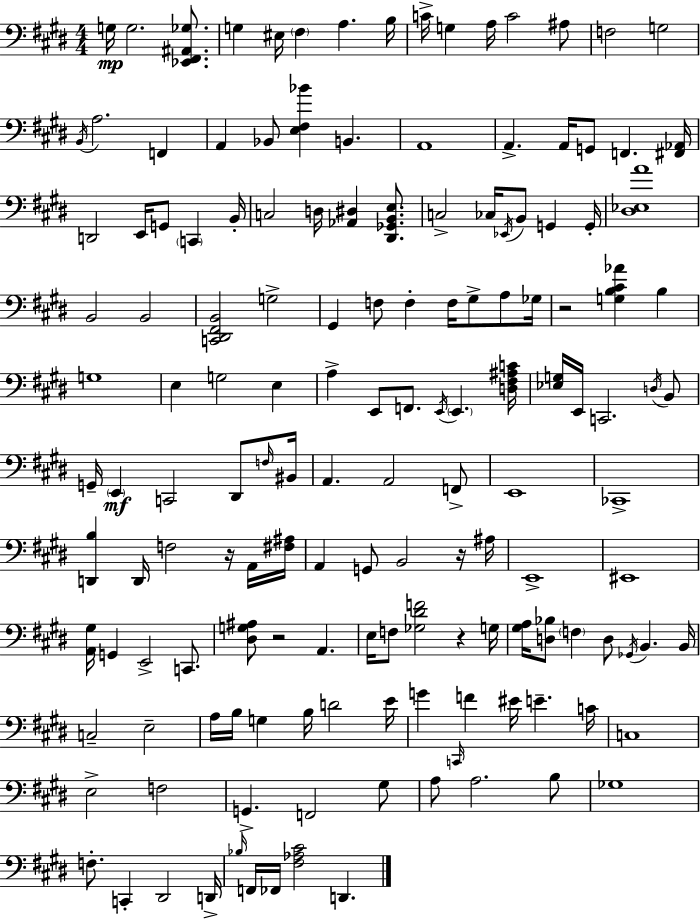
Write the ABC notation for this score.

X:1
T:
M:4/4
L:1/8
K:E clef=bass
!mp!=G,/2 =G,6 [_E,,F,,^A,,_G,]3/2 | =G,2 ^E,/2 F,2 A,3 B,/2 | !accent!=C/2 =G,2 A,/2 =C4 ^A, | =F,4 =G,4 |
{/B,,/2} A,6 =F,,2 | A,,2 _B,, [E,F,_B]2 =B,,3 | A,,8 | !accent!A,,3 A,,/2 =G,, =F,,3 [^F,,_A,,]/2 |
=D,,4 E,,/2 =G,, =C,,2 .B,,/2 | =C,4 =D,/2 [_A,,^D,]2 [^D,,_G,,B,,E,]3/2 | !accent!=C,4 _C,/2 {/_E,,/2} B,, =G,,2 .=G,,/2 | [D,_E,A]8 |
B,,4 B,,4 | [=C,,D,,F,,B,,]4 !accent!=G,4 | G,,2 =F, .=F,2 =F,/2 !accent!G, A, _G,/2 | z4 [=G,B,C_A]2 B,2 |
=G,8 | E,2 =G,4 E,2 | !accent!A,2 E,, =F,,3/2 {/E,,/2} E,,3 [=D,^F,^A,=C]/2 | [_E,=G,]/2 =E,,/2 =C,,6 {/=D,/2} B,, |
!tenuto!=G,,/2 !mf!E,,2 =C,,4 D,, {=F,/2} ^B,,/2 | A,,3 A,,4 !accent!=F,, | E,,8 | !accent!_C,,8 |
[=D,,B,]2 =D,,/2 =F,4 z/2 A,,/2 [^F,^A,]/2 | A,,2 =G,, B,,4 z/2 ^A,/2 | !accent!E,,8 | ^E,,8 |
[A,,G,]/2 =G,,2 !accent!E,,4 =C,,3/2 | [D,=G,^A,] z4 =A,,3 | E,/2 =F, [_G,D=F]4 z2 =G,/2 | [G,A,]/2 [=D,_B,] =F,2 =D, {/_G,,/2} =B,,3 =B,,/2 |
!tenuto!=C,4 !tenuto!E,4 | A,/2 B,/2 =G,2 B,/2 =D4 E/2 | =G2 {=C,,/2} =F2 ^E/2 !tenuto!=E3 =C/2 | =C,8 |
!accent!E,4 =F,4 | !accent!=G,,3 =F,,4 ^G, | A, A,6 B, | _G,8 |
.=F,3/2 .=C,,2 D,,4 !accent!=D,,/2 | {_B,/2} =F,,/2 _F,,/2 [^F,_A,C]4 =D,,3 |]